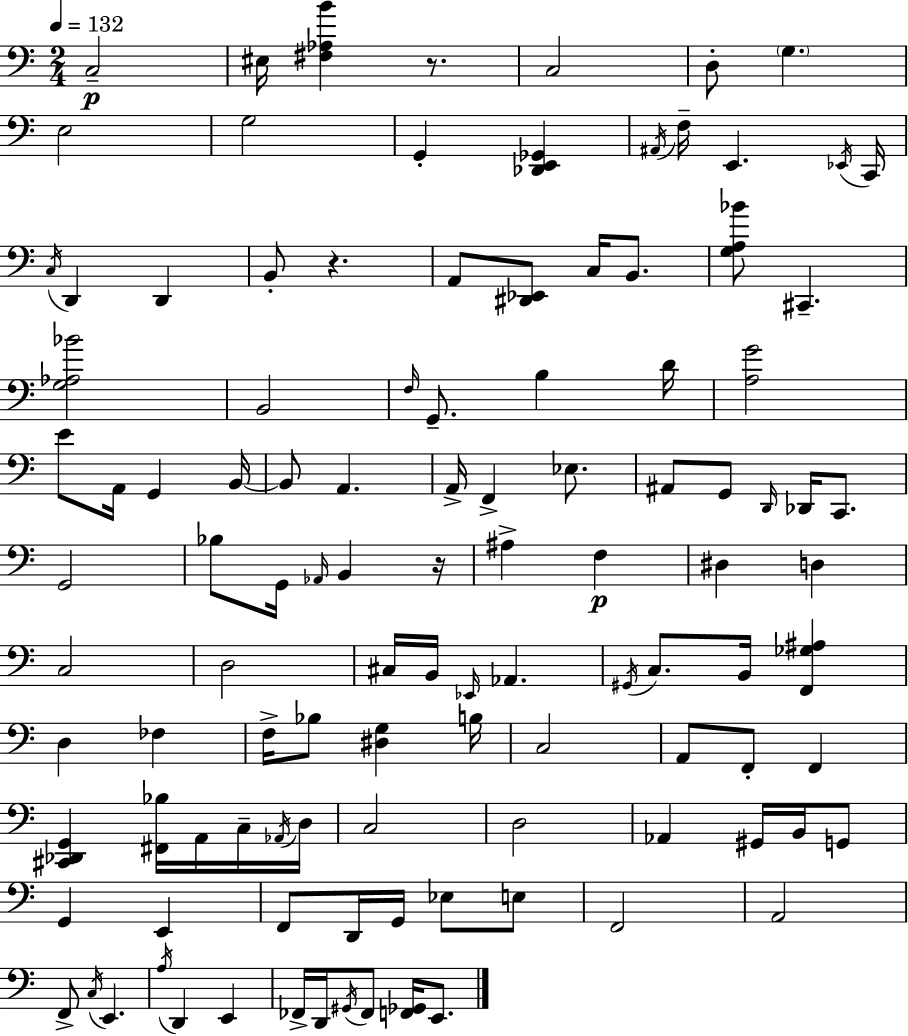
{
  \clef bass
  \numericTimeSignature
  \time 2/4
  \key c \major
  \tempo 4 = 132
  c2--\p | eis16 <fis aes b'>4 r8. | c2 | d8-. \parenthesize g4. | \break e2 | g2 | g,4-. <des, e, ges,>4 | \acciaccatura { ais,16 } f16-- e,4. \acciaccatura { ees,16 } c,16 | \break \acciaccatura { c16 } d,4 d,4 | b,8-. r4. | a,8 <dis, ees,>8 c16 b,8. | <g a bes'>8 cis,4.-- | \break <g aes bes'>2 | b,2 | \grace { f16 } g,8.-- b4 d'16 | <a g'>2 | \break e'8 a,16 g,4 b,16~ | b,8 a,4. | a,16-> f,4-> ees8. | ais,8 g,8 \grace { d,16 } des,16 c,8. | \break g,2 | bes8 g,16 \grace { aes,16 } b,4 r16 | ais4-> f4\p | dis4 d4 | \break c2 | d2 | cis16 b,16 \grace { ees,16 } aes,4. | \acciaccatura { gis,16 } c8. b,16 <f, ges ais>4 | \break d4 fes4 | f16-> bes8 <dis g>4 b16 | c2 | a,8 f,8-. f,4 | \break <cis, des, g,>4 <fis, bes>16 a,16 c16-- \acciaccatura { aes,16 } d16 | c2 | d2 | aes,4 gis,16 b,16 g,8 | \break g,4 e,4 | f,8 d,16 g,16 ees8 e8 | f,2 | a,2 | \break f,8-> \acciaccatura { c16 } e,4. | \acciaccatura { a16 } d,4 e,4 | fes,16-> d,16 \acciaccatura { gis,16 } fes,8 <f, ges,>16 e,8. | \bar "|."
}